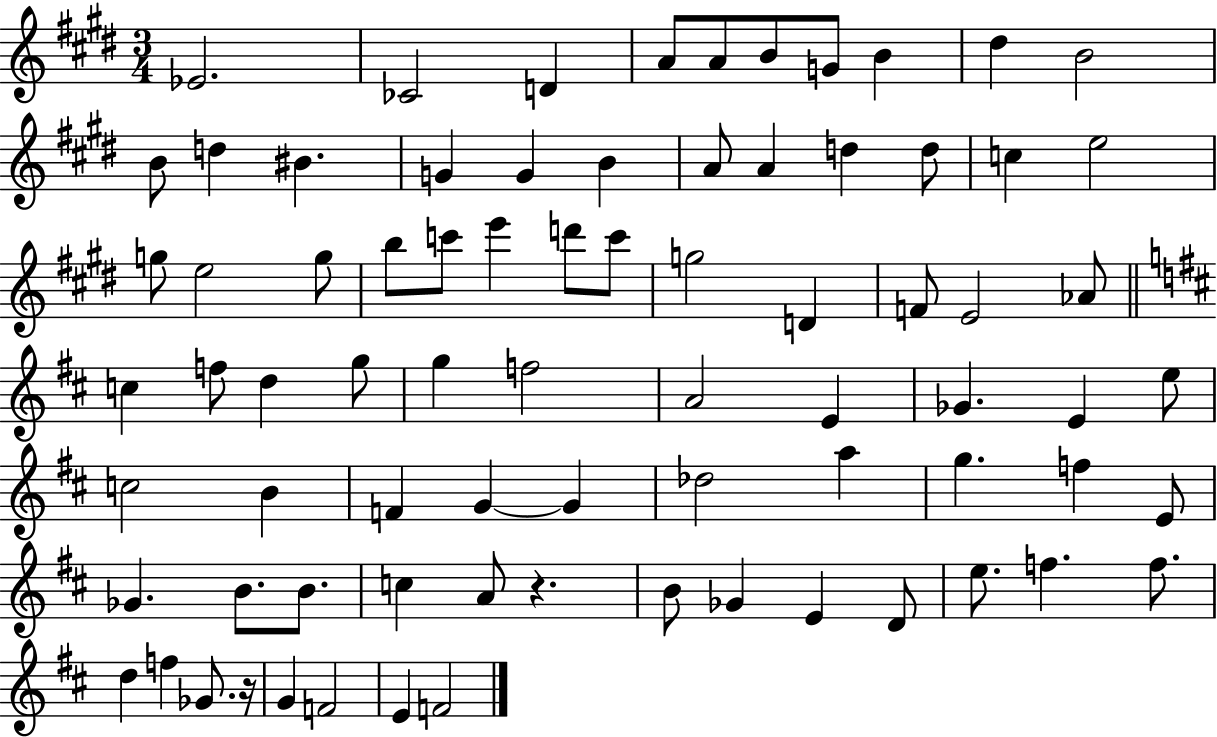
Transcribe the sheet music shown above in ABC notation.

X:1
T:
M:3/4
L:1/8
K:E
_E6 | _C4 =D2 | A A B =G B2 | d2 B4 |
B =d2 ^B3 | =G2 =G2 B2 | A A2 =d2 =d | =c2 e4 |
=g e4 =g | b =c' e'2 =d' =c' | =g4 =D2 | =F E4 _A ||
K:D
=c2 =f d2 g | g2 =f4 | A4 E2 | _G3 E2 e |
=c4 B2 | =F2 G2- G2 | _d4 a2 | g3 =f2 E |
_G3 B3/2 B3/2 | =c2 A z3 | B _G2 E2 D | e3/2 =f3 =f3/2 |
d2 =f2 _G3/2 z/2 | G2 =F4 | E2 =F4 |]